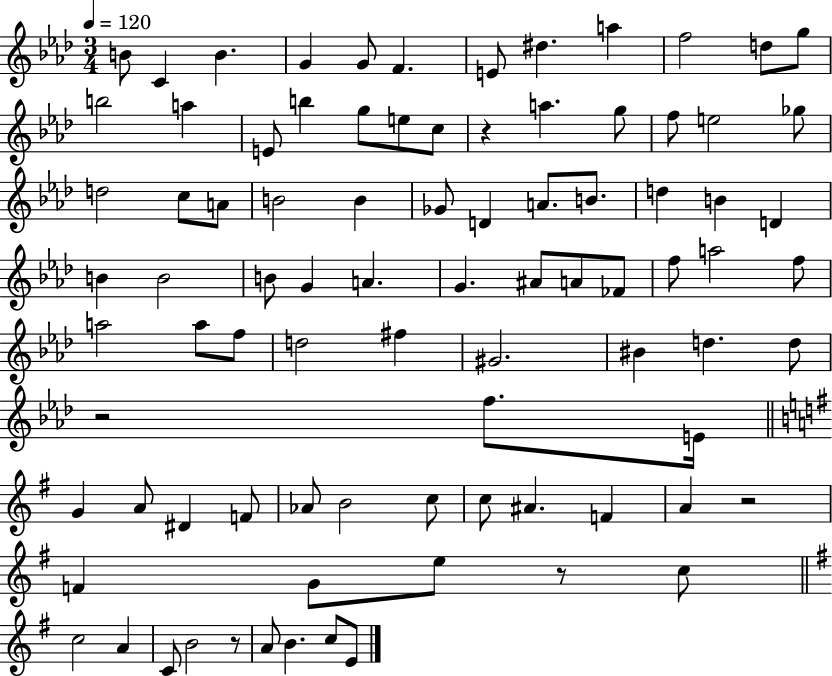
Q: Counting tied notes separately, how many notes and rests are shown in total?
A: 87